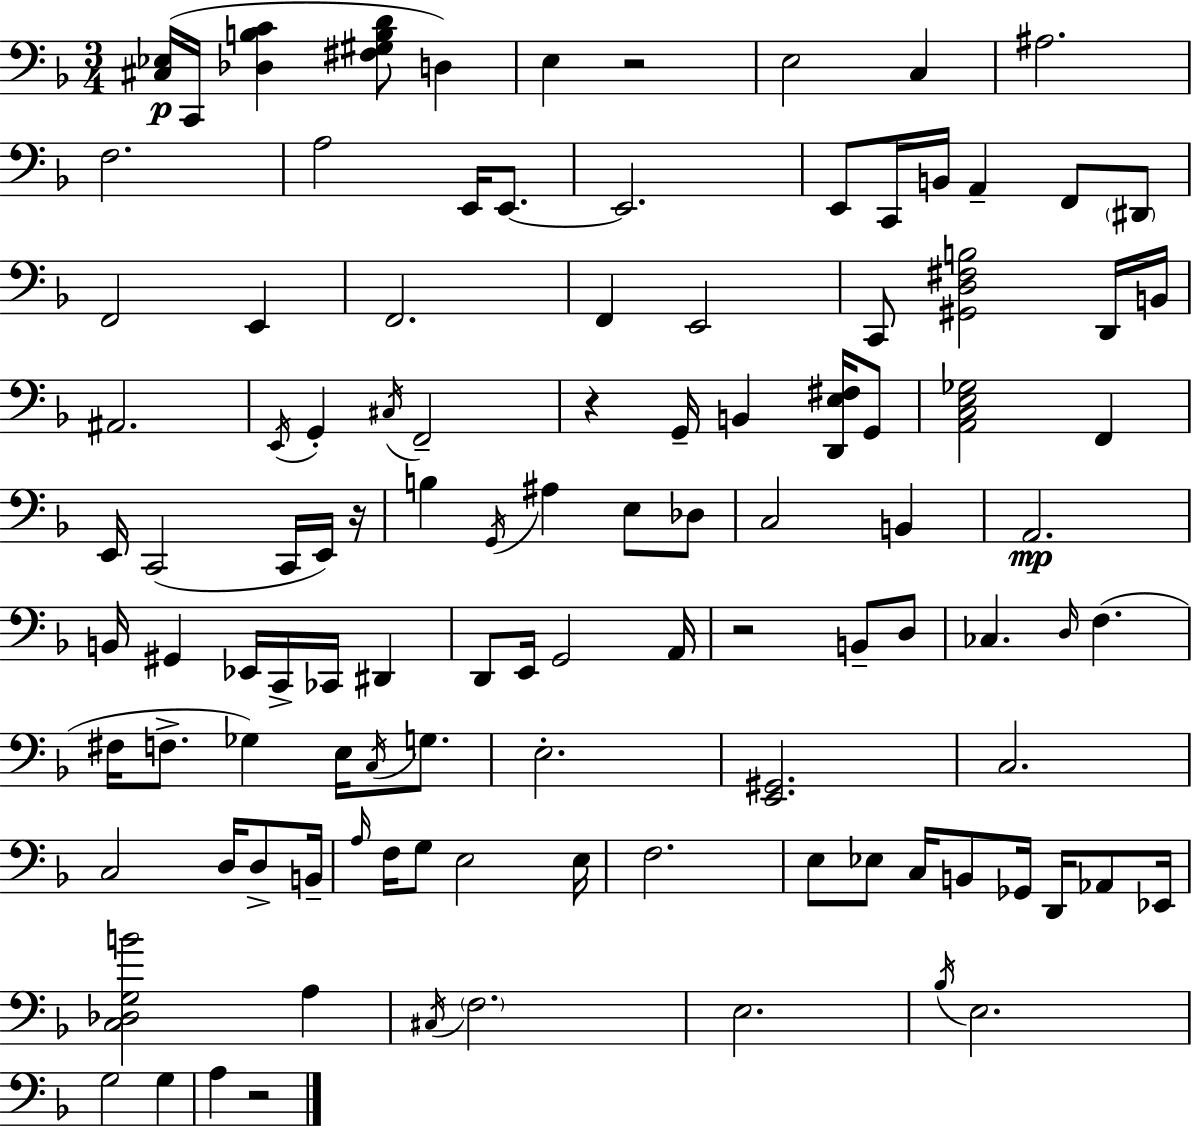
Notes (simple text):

[C#3,Eb3]/s C2/s [Db3,B3,C4]/q [F#3,G#3,B3,D4]/e D3/q E3/q R/h E3/h C3/q A#3/h. F3/h. A3/h E2/s E2/e. E2/h. E2/e C2/s B2/s A2/q F2/e D#2/e F2/h E2/q F2/h. F2/q E2/h C2/e [G#2,D3,F#3,B3]/h D2/s B2/s A#2/h. {E2/s} G2/q {C#3/s} F2/h R/q G2/s B2/q [D2,E3,F#3]/s G2/e [A2,C3,E3,Gb3]/h F2/q E2/s C2/h C2/s E2/s R/s B3/q {G2/s} A#3/q E3/e Db3/e C3/h B2/q A2/h. B2/s G#2/q Eb2/s C2/s Cb2/s D#2/q D2/e E2/s G2/h A2/s R/h B2/e D3/e Cb3/q. {D3/s} F3/q. F#3/s F3/e. Gb3/q E3/s {C3/s} G3/e. E3/h. [E2,G#2]/h. C3/h. C3/h D3/s D3/e B2/s {A3/s} F3/s G3/e E3/h E3/s F3/h. E3/e Eb3/e C3/s B2/e Gb2/s D2/s Ab2/e Eb2/s [C3,Db3,G3,B4]/h A3/q {C#3/s} F3/h. E3/h. {Bb3/s} E3/h. G3/h G3/q A3/q R/h